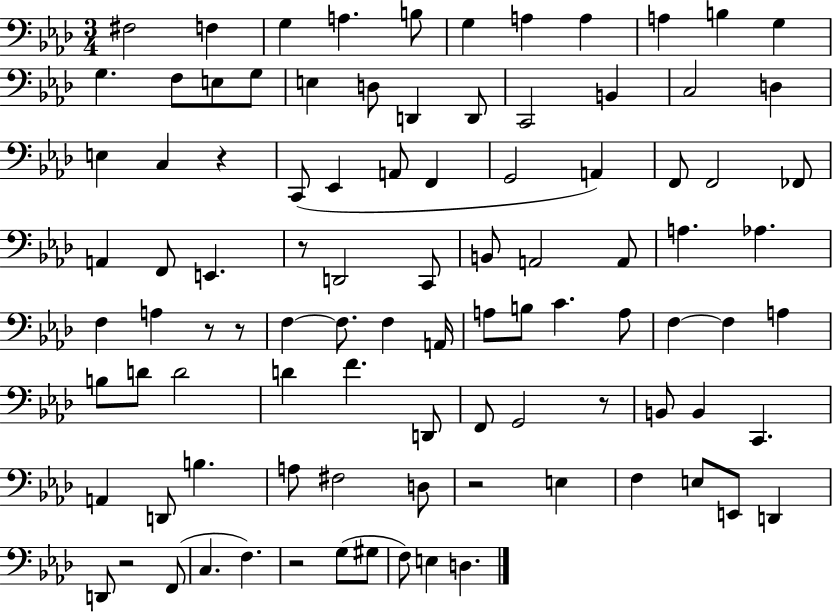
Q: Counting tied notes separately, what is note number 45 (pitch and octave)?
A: F3